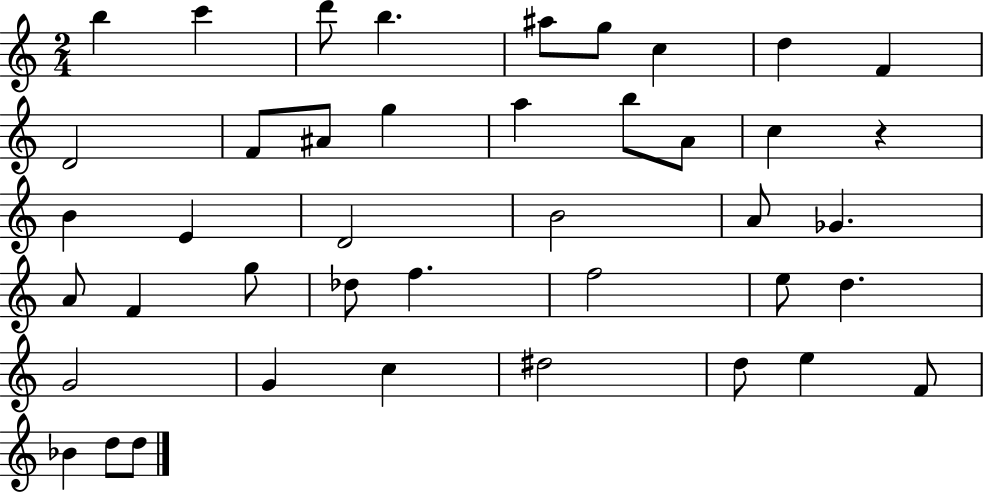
B5/q C6/q D6/e B5/q. A#5/e G5/e C5/q D5/q F4/q D4/h F4/e A#4/e G5/q A5/q B5/e A4/e C5/q R/q B4/q E4/q D4/h B4/h A4/e Gb4/q. A4/e F4/q G5/e Db5/e F5/q. F5/h E5/e D5/q. G4/h G4/q C5/q D#5/h D5/e E5/q F4/e Bb4/q D5/e D5/e